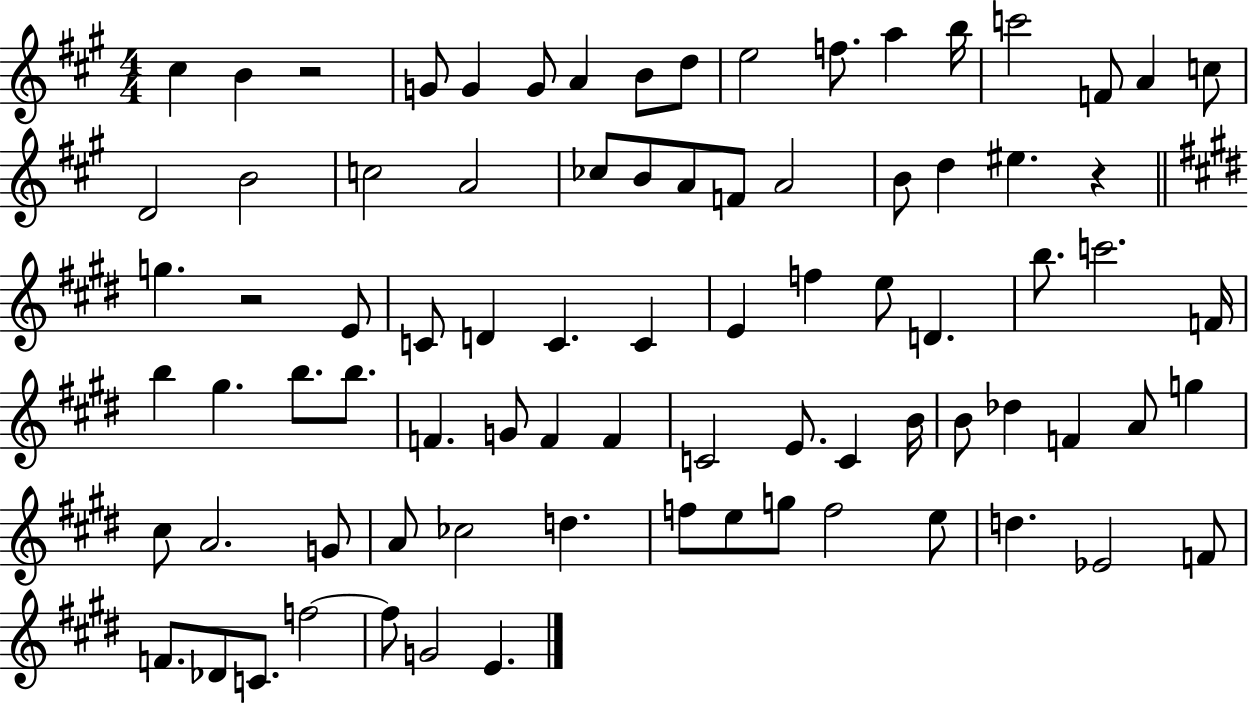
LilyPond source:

{
  \clef treble
  \numericTimeSignature
  \time 4/4
  \key a \major
  cis''4 b'4 r2 | g'8 g'4 g'8 a'4 b'8 d''8 | e''2 f''8. a''4 b''16 | c'''2 f'8 a'4 c''8 | \break d'2 b'2 | c''2 a'2 | ces''8 b'8 a'8 f'8 a'2 | b'8 d''4 eis''4. r4 | \break \bar "||" \break \key e \major g''4. r2 e'8 | c'8 d'4 c'4. c'4 | e'4 f''4 e''8 d'4. | b''8. c'''2. f'16 | \break b''4 gis''4. b''8. b''8. | f'4. g'8 f'4 f'4 | c'2 e'8. c'4 b'16 | b'8 des''4 f'4 a'8 g''4 | \break cis''8 a'2. g'8 | a'8 ces''2 d''4. | f''8 e''8 g''8 f''2 e''8 | d''4. ees'2 f'8 | \break f'8. des'8 c'8. f''2~ | f''8 g'2 e'4. | \bar "|."
}